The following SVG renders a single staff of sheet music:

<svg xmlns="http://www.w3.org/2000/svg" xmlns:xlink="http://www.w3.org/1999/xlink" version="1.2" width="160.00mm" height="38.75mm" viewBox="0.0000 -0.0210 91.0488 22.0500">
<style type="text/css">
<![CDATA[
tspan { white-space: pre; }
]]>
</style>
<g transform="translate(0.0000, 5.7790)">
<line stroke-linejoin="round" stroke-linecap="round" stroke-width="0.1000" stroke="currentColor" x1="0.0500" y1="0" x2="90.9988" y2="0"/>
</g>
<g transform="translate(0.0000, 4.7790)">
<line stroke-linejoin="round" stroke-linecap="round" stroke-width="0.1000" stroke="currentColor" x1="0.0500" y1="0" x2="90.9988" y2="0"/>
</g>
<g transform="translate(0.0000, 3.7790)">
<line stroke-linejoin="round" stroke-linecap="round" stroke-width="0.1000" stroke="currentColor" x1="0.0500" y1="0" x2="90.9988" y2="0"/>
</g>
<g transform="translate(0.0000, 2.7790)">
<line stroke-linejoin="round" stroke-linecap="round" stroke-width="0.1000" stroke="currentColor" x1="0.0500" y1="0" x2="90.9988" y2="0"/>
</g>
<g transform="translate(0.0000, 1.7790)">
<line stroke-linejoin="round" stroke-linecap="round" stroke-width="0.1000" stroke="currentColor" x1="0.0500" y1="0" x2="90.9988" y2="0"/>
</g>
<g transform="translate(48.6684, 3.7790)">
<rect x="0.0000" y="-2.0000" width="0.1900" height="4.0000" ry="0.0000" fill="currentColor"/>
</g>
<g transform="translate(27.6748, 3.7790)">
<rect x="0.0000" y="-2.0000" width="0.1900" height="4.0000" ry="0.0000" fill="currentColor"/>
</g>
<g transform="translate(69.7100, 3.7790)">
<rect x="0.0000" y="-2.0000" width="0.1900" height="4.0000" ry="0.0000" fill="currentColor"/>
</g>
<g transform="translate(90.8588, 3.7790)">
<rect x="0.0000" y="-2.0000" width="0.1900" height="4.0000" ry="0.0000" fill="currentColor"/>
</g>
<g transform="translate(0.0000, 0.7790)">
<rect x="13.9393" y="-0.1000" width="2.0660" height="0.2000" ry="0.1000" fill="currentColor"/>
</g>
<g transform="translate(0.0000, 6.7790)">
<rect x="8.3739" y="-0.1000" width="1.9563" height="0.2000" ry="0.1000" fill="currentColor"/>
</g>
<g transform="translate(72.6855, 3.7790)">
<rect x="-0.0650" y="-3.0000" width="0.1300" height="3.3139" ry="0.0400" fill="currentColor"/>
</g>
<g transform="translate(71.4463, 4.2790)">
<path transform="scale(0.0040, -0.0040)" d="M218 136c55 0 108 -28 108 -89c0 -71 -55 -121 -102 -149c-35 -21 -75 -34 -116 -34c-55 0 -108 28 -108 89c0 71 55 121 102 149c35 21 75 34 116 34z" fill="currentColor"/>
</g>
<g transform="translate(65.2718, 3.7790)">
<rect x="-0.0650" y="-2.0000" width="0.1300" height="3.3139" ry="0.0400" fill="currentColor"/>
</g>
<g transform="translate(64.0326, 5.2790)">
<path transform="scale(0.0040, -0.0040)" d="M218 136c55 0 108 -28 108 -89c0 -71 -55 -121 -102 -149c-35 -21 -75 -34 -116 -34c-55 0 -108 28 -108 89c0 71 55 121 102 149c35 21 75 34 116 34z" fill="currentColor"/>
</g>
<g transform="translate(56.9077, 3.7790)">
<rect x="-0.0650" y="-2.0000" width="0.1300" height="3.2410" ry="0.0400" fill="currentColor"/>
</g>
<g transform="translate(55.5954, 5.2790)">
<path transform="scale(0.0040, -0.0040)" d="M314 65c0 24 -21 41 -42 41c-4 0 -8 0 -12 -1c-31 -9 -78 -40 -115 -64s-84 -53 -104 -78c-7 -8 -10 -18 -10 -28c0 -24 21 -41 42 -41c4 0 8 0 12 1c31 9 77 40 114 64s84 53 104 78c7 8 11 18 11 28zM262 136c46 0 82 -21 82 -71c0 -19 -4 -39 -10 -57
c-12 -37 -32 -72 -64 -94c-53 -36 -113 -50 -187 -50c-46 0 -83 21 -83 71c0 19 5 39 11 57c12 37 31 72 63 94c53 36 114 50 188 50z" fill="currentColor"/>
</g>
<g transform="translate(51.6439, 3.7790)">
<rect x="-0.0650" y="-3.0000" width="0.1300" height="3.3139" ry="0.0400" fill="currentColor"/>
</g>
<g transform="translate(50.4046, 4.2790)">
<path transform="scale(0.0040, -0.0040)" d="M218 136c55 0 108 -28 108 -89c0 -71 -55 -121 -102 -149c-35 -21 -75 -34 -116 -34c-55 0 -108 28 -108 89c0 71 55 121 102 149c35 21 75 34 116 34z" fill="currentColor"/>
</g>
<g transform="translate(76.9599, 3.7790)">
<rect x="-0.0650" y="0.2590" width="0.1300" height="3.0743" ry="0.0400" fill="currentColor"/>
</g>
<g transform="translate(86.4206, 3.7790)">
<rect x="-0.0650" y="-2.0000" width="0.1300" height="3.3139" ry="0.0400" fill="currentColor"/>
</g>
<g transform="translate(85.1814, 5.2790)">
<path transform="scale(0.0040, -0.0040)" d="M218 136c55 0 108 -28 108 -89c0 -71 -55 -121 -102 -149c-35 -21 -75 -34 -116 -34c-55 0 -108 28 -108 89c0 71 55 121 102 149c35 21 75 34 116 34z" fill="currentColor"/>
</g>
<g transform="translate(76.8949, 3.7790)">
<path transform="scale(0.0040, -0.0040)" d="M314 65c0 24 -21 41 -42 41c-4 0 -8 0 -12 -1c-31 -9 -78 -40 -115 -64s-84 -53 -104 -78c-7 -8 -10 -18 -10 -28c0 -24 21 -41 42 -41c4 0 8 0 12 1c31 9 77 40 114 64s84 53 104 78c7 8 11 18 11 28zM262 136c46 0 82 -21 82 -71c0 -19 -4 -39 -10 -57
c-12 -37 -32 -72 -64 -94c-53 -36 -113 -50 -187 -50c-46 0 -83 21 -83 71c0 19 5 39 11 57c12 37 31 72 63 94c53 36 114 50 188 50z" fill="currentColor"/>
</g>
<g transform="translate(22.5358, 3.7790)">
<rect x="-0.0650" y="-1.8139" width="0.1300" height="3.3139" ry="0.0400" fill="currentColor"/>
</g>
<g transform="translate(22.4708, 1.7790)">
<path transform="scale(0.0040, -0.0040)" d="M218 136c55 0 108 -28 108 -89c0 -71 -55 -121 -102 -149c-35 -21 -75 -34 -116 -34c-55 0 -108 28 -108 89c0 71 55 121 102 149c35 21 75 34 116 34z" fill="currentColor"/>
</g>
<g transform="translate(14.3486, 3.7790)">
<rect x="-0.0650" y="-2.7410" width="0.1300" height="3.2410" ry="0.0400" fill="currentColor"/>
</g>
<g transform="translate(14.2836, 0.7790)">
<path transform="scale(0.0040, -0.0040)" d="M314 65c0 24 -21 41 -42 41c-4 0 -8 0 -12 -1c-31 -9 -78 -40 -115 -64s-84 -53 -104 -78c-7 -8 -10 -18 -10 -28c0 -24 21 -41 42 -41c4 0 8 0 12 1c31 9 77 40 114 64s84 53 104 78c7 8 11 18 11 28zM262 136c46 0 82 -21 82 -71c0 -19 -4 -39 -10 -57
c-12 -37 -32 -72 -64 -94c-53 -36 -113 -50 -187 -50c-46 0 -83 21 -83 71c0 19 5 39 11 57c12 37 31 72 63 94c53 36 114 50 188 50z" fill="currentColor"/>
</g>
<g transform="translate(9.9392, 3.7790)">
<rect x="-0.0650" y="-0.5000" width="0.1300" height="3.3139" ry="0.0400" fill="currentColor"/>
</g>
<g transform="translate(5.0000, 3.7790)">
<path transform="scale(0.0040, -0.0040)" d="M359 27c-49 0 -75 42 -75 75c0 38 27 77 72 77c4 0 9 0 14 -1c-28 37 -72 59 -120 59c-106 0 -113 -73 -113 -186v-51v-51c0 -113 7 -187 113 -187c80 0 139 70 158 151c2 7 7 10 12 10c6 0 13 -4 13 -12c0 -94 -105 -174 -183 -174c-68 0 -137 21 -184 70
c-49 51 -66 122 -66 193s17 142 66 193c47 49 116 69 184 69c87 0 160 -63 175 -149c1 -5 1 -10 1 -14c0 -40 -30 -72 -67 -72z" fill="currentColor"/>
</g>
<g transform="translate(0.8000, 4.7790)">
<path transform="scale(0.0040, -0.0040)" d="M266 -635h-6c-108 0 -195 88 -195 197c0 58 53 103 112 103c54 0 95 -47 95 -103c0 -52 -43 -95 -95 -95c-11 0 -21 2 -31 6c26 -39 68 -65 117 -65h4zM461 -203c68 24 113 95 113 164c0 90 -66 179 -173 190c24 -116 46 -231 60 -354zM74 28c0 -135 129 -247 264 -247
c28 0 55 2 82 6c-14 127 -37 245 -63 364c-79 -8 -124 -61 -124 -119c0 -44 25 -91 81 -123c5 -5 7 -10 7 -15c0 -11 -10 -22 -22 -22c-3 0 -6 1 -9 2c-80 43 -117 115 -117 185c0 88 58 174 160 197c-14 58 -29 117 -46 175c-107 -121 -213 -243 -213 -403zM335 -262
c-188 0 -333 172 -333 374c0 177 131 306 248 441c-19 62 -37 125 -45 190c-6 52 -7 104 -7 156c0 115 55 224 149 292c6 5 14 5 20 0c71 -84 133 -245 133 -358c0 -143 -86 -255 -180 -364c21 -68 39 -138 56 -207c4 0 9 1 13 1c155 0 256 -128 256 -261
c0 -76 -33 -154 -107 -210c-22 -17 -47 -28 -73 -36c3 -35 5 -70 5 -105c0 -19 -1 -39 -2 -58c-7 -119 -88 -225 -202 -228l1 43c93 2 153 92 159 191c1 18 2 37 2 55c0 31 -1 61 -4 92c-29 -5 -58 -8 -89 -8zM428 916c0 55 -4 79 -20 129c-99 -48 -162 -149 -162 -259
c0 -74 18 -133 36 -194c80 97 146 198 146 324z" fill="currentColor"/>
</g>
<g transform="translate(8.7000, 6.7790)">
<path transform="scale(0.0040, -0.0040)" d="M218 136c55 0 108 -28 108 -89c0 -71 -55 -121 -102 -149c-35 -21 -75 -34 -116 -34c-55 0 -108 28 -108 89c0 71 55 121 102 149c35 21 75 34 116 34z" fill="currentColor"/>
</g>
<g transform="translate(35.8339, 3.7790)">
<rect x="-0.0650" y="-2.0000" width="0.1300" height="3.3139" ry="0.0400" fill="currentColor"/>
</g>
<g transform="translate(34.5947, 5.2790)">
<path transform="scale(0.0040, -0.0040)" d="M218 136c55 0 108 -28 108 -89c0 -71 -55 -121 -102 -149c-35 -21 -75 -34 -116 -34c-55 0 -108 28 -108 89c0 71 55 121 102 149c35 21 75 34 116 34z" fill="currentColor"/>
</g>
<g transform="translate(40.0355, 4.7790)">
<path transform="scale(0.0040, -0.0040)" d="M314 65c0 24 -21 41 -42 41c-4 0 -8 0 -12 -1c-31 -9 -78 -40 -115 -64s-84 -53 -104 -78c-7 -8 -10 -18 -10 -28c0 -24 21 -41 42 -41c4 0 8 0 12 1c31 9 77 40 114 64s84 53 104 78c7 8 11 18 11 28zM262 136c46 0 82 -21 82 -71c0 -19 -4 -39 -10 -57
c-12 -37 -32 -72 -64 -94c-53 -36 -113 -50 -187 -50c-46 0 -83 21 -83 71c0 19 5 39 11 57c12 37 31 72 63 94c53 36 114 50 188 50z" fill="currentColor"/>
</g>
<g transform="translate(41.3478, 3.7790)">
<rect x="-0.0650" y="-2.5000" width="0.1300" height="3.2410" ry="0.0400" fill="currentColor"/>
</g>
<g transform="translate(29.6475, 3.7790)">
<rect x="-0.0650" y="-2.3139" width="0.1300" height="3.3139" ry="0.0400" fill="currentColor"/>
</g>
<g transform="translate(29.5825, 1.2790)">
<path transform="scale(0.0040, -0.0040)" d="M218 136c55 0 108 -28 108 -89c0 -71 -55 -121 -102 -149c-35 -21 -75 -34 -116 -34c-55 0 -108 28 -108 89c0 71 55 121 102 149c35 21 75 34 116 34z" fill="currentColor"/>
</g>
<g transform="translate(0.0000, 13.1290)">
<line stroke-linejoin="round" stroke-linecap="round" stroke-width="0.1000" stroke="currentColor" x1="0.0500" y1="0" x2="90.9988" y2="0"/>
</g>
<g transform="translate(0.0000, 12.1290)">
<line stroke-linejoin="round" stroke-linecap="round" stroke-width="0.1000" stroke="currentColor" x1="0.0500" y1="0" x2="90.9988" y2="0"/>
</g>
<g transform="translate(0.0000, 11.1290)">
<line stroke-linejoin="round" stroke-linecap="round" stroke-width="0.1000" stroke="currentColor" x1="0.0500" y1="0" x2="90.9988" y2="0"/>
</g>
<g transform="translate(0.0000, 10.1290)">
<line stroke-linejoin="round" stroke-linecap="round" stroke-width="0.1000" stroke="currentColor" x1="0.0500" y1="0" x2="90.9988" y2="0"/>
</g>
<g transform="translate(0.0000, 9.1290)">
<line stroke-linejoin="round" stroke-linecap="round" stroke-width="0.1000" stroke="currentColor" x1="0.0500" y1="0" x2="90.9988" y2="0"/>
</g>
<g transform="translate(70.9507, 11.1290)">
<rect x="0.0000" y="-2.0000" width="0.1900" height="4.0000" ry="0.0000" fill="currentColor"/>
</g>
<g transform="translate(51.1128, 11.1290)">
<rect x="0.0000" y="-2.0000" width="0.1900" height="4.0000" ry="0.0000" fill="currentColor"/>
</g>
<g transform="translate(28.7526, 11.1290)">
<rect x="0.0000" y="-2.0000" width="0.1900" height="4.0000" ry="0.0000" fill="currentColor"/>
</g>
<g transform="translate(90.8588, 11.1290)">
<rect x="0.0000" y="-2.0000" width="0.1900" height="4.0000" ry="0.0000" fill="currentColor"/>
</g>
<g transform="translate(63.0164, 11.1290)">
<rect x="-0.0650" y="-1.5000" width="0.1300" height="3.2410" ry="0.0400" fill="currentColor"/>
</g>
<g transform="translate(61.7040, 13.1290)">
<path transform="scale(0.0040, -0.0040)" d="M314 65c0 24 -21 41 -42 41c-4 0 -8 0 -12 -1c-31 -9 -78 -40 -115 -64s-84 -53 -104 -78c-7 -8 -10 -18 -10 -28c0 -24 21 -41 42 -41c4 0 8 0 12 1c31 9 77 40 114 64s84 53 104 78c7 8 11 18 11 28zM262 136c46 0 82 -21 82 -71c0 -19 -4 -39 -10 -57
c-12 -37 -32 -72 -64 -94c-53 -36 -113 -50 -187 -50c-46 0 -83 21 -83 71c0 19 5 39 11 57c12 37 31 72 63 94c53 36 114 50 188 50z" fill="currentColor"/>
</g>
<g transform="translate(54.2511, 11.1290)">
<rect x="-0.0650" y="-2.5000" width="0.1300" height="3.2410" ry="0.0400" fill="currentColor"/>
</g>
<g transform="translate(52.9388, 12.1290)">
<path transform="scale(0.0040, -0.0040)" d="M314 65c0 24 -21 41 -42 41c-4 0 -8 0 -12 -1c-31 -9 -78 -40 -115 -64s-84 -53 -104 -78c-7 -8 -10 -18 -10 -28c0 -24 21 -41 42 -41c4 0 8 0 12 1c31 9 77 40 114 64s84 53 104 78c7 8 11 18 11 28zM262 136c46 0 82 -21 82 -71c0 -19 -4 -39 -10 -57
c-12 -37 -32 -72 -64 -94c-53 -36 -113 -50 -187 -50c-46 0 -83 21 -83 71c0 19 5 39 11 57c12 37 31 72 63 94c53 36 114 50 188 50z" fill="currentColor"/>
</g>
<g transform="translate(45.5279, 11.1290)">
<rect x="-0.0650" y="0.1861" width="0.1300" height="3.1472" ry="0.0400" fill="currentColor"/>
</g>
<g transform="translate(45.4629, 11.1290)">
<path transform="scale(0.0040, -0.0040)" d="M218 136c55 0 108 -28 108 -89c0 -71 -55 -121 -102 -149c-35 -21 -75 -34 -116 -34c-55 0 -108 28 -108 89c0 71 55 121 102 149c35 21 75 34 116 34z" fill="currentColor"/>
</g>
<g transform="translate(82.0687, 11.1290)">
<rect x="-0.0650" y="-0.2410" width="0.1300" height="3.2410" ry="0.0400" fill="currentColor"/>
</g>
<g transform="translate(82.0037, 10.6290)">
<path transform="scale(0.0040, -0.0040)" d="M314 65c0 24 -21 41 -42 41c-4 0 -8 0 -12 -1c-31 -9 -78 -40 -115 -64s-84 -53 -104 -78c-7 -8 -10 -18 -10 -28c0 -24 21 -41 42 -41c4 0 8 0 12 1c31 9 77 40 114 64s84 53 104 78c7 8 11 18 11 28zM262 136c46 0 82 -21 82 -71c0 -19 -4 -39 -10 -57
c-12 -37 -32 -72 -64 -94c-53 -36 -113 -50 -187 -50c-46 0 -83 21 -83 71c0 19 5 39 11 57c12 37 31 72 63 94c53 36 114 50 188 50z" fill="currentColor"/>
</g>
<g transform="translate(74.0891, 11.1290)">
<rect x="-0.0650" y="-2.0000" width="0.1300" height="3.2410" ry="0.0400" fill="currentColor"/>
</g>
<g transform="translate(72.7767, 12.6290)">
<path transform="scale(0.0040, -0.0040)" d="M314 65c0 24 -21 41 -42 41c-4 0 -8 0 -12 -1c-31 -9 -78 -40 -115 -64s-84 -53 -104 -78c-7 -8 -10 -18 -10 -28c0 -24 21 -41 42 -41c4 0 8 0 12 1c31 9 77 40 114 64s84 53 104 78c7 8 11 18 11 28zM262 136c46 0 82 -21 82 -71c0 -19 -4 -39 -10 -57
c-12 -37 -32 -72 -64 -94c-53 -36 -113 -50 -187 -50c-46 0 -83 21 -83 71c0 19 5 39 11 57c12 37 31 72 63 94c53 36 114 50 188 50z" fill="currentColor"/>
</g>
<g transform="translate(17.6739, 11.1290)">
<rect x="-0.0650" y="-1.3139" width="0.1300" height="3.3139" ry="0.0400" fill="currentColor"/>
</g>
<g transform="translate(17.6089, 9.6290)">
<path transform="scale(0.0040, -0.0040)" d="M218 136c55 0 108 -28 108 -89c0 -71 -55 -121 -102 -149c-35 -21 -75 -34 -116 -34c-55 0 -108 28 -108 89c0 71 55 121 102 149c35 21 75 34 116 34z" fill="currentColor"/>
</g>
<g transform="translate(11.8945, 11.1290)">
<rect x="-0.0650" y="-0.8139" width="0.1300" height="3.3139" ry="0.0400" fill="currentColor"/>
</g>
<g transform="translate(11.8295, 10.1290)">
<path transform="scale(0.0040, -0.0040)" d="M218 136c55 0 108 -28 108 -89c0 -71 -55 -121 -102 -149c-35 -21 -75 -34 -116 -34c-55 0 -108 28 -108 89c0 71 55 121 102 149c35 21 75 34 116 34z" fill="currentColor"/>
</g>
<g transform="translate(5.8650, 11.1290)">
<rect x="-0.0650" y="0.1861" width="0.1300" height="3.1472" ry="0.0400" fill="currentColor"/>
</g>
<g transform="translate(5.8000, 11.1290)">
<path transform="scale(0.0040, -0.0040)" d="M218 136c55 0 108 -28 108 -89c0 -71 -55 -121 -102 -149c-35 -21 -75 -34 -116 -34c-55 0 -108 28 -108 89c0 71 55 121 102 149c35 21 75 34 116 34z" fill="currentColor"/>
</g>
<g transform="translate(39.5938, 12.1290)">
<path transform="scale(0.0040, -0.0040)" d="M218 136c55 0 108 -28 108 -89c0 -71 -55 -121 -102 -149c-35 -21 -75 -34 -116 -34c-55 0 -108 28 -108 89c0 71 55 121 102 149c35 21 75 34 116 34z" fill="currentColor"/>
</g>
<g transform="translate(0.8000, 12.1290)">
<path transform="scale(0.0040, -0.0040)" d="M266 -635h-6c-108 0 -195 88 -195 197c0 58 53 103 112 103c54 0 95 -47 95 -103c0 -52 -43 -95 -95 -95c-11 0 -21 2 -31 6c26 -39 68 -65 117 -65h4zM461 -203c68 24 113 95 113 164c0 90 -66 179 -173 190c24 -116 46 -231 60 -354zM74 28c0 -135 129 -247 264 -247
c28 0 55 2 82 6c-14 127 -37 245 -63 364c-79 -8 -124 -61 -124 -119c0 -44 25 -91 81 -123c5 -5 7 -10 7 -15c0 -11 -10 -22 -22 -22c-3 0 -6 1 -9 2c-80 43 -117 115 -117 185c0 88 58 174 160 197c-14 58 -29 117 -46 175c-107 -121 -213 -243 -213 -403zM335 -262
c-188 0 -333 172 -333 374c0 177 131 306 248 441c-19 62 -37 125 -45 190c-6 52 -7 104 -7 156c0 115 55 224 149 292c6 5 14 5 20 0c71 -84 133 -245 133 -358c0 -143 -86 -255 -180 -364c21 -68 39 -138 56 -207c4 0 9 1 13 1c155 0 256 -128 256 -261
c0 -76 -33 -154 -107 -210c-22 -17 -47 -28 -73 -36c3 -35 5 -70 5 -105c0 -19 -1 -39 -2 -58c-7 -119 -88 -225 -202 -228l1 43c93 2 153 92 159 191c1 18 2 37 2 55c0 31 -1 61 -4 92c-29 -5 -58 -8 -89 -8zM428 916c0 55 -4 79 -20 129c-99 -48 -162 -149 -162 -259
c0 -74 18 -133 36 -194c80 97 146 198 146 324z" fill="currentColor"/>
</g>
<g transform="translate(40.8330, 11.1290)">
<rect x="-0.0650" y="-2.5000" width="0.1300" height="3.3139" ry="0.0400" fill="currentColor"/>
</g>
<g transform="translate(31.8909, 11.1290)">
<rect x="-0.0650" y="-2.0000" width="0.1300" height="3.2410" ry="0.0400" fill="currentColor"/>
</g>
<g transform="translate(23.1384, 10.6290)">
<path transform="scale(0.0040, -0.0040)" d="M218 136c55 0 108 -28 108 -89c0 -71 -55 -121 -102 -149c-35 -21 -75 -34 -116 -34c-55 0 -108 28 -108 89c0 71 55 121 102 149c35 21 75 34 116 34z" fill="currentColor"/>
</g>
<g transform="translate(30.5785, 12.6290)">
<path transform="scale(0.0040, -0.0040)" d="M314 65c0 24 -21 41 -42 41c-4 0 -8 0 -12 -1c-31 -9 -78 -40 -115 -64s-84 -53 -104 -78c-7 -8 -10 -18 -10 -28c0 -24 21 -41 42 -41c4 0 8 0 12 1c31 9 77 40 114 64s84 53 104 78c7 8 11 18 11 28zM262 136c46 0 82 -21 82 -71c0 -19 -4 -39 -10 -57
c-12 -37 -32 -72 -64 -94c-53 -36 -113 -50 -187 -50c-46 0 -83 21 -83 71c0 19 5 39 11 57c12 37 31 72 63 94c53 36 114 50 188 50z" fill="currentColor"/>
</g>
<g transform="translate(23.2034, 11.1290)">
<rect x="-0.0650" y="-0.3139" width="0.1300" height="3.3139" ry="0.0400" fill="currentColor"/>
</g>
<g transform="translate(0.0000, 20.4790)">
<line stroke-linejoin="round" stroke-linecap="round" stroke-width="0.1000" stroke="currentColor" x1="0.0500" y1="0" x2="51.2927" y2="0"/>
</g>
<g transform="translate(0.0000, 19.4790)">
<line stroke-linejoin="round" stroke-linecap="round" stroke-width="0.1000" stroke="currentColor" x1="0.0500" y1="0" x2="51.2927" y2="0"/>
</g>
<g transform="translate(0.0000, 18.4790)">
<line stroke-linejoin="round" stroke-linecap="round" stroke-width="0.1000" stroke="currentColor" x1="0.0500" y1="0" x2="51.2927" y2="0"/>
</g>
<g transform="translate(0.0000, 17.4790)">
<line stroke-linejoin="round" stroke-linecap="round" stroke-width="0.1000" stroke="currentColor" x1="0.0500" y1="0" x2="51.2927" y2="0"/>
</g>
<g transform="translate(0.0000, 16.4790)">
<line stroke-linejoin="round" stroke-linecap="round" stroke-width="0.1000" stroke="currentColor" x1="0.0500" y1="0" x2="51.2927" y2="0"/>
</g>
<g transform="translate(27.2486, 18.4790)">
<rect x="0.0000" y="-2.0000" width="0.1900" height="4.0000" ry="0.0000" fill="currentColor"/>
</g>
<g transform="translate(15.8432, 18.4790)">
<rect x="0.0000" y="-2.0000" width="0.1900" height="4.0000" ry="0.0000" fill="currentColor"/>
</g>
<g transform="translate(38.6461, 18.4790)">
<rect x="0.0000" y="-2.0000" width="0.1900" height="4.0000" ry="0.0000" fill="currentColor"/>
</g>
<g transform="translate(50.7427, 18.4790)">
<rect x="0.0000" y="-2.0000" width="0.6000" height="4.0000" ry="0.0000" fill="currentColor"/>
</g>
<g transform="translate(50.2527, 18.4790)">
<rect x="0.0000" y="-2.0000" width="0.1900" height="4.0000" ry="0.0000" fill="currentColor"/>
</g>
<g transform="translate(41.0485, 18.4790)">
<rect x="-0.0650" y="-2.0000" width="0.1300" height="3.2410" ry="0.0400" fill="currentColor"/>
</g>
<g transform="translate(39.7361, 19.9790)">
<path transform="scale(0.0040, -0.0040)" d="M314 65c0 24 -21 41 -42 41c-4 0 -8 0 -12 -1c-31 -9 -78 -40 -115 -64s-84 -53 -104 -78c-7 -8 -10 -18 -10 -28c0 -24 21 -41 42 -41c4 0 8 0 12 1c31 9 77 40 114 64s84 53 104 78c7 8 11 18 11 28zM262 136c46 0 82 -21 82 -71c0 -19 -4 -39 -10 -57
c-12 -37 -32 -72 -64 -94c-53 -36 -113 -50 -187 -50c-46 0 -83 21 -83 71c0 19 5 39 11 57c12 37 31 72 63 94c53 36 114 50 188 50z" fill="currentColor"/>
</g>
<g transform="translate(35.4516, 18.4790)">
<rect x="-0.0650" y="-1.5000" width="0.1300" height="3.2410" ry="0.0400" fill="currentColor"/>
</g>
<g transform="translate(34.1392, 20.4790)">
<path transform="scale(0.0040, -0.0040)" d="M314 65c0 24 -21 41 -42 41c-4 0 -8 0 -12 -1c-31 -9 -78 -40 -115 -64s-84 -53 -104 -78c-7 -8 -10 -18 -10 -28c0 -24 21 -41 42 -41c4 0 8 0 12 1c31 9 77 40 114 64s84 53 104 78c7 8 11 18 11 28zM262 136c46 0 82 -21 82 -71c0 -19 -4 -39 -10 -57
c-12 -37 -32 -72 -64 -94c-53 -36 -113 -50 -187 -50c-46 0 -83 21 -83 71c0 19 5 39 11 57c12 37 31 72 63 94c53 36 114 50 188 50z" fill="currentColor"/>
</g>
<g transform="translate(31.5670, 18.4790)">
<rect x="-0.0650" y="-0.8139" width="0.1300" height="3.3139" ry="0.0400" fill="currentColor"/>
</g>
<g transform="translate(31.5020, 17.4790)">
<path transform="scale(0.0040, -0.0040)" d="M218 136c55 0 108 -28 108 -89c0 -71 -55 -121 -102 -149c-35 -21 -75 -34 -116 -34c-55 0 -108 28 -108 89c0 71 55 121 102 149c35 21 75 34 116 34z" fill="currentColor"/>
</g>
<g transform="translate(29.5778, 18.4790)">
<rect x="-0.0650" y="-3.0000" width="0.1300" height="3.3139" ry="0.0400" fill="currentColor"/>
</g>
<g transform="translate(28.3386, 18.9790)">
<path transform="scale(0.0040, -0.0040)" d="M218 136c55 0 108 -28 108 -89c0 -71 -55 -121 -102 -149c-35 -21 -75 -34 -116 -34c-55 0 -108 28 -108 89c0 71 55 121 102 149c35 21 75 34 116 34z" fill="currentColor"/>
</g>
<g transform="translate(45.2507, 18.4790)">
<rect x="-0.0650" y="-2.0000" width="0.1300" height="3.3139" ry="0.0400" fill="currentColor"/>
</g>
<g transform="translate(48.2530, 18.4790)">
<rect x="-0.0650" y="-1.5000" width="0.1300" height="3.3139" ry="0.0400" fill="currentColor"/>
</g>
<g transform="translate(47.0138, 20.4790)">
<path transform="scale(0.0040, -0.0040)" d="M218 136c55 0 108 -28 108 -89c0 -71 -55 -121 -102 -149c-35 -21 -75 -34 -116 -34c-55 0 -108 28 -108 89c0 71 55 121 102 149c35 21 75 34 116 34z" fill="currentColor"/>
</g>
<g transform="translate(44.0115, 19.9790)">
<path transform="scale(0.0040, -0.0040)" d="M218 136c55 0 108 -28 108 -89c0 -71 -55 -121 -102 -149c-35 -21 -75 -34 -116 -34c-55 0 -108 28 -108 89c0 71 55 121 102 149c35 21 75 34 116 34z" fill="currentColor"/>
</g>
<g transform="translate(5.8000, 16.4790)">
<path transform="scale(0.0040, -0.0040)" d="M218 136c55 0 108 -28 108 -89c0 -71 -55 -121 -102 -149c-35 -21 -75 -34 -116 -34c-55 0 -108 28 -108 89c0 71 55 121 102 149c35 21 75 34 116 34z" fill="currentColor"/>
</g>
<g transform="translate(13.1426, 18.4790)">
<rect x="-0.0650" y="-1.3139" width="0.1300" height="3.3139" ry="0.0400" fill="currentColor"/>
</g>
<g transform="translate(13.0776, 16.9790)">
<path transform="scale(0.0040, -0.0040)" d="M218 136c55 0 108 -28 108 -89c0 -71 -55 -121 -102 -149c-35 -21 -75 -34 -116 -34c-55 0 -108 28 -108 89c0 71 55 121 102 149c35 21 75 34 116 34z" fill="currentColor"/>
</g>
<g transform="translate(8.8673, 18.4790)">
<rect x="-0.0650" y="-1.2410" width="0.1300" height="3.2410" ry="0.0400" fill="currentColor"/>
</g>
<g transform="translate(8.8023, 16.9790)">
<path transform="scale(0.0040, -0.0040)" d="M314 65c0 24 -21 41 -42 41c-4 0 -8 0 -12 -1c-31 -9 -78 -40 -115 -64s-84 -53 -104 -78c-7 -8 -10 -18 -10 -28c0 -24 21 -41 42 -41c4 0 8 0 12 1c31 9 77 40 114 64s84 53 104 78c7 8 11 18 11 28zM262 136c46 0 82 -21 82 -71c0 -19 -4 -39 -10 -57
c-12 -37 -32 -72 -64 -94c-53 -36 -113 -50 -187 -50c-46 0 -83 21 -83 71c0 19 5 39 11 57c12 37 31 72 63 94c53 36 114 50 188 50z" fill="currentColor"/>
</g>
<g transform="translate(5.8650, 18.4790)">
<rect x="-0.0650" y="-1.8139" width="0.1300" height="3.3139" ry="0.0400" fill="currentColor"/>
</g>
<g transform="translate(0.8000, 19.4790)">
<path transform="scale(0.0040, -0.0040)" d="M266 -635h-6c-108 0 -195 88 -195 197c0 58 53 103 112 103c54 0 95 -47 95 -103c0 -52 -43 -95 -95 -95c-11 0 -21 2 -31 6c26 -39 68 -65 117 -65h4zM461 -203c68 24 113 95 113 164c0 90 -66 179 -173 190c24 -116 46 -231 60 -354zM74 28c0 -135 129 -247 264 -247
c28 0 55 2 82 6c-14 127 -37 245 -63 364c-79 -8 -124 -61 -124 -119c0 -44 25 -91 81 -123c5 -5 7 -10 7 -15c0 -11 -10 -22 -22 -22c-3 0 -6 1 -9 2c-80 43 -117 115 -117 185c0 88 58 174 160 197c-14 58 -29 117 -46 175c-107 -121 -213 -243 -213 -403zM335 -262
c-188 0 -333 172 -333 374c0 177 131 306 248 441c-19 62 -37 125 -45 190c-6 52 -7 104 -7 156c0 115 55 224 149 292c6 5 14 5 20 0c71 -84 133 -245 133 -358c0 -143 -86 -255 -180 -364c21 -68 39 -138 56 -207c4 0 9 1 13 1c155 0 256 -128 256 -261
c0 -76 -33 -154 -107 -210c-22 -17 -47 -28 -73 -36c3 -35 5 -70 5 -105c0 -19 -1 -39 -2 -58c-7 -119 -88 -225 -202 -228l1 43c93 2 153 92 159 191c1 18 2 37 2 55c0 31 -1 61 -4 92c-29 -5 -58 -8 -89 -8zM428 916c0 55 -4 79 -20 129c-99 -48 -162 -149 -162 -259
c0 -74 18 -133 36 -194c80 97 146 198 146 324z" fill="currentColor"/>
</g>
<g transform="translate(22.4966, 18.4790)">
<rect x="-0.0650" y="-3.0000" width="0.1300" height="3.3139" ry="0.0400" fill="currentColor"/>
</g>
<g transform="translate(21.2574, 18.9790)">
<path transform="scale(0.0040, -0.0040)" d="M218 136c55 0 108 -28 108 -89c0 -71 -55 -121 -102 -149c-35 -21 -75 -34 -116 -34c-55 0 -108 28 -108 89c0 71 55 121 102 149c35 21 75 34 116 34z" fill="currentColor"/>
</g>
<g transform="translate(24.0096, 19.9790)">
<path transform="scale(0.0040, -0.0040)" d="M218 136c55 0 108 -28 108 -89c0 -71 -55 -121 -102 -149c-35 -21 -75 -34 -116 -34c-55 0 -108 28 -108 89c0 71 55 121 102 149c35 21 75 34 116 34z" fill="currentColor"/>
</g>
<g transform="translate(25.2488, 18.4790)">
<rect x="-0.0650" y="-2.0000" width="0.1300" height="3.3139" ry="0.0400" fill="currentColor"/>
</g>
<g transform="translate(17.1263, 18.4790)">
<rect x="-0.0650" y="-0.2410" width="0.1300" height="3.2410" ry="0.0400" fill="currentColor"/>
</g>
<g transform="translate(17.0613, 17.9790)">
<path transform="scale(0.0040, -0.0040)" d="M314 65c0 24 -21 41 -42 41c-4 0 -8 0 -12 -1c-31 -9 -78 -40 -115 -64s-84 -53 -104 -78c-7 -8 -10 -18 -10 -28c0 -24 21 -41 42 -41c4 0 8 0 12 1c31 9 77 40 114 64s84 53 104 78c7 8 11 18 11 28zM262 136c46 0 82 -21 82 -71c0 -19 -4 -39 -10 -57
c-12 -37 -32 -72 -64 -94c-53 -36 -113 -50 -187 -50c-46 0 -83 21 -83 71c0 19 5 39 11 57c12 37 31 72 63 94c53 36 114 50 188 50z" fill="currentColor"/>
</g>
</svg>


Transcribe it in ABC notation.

X:1
T:
M:C
L:1/8
K:C
C2 a4 f2 | g2 F2 G4 | A2 F4 F2 | A2 B4 F2 |
B2 d2 e2 c2 | F4 G2 B2 | G4 E4 | F4 c4 |
f2 e4 e2 | c4 A2 F2 | A2 d2 E4 | F4 F2 E2 |]